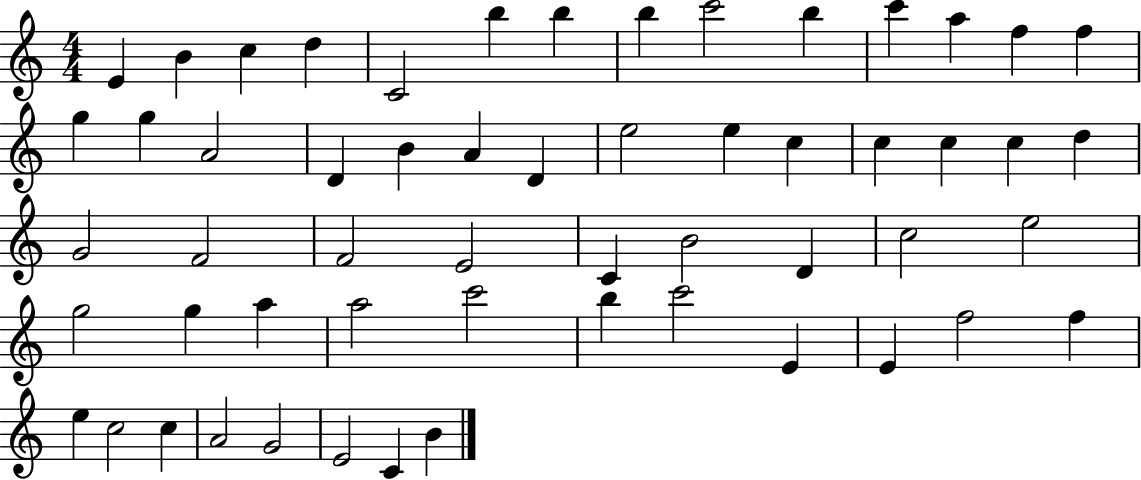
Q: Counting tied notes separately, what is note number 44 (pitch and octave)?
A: C6